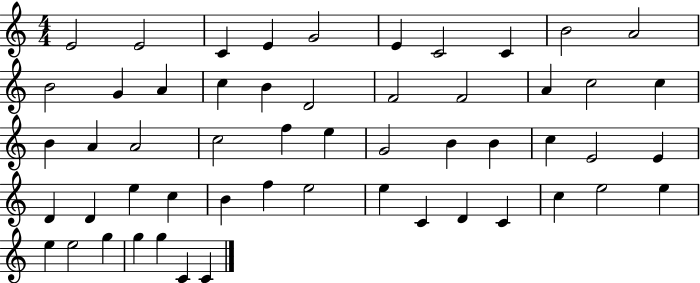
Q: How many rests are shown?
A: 0